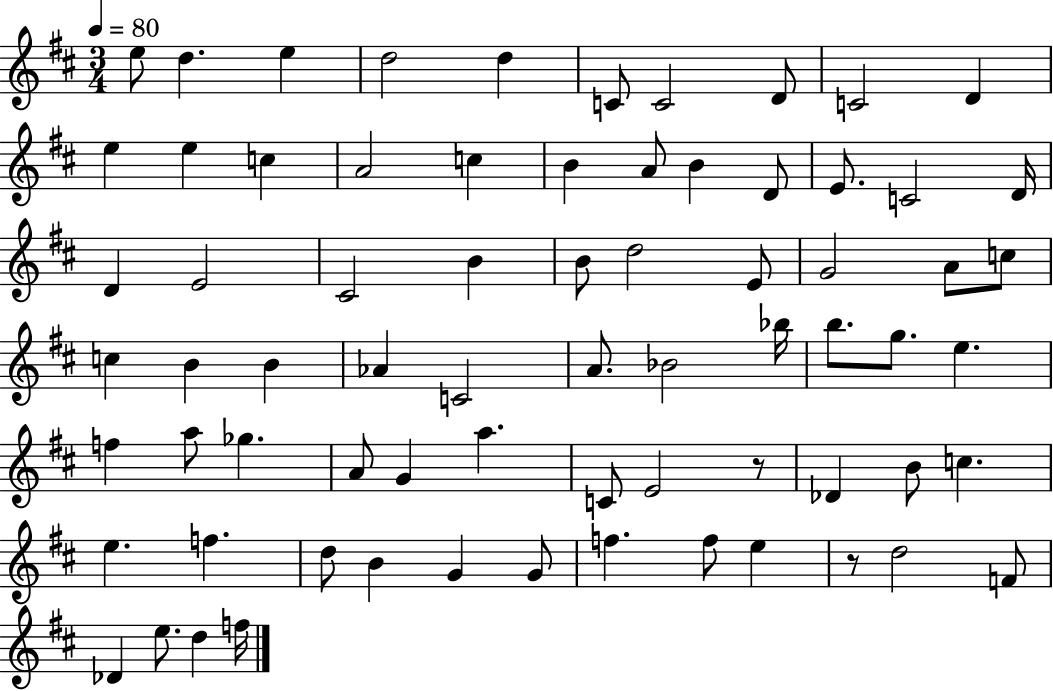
X:1
T:
M:3/4
L:1/8
Q:1/4=80
K:D
e d3 e2 | d4 d2 | =C =C4 D | =C4 D2 |
e2 e2 =c2 | A4 =c2 | B2 A B2 D | E3/2 =C4 D/2 |
D2 E4 | C4 B2 | B d4 E | G4 A =c |
=c2 B2 B2 | _A2 =C4 | A3/2 _B4 _b/2 | b3/2 g3/2 e3 |
=f2 a _g3 | A G2 a3 | =C E4 z | _D2 B =c3 |
e3 =f3 | d B2 G2 G | =f3 =f e2 | z d4 =F |
_D2 e3/2 =d2 =f/2 |]